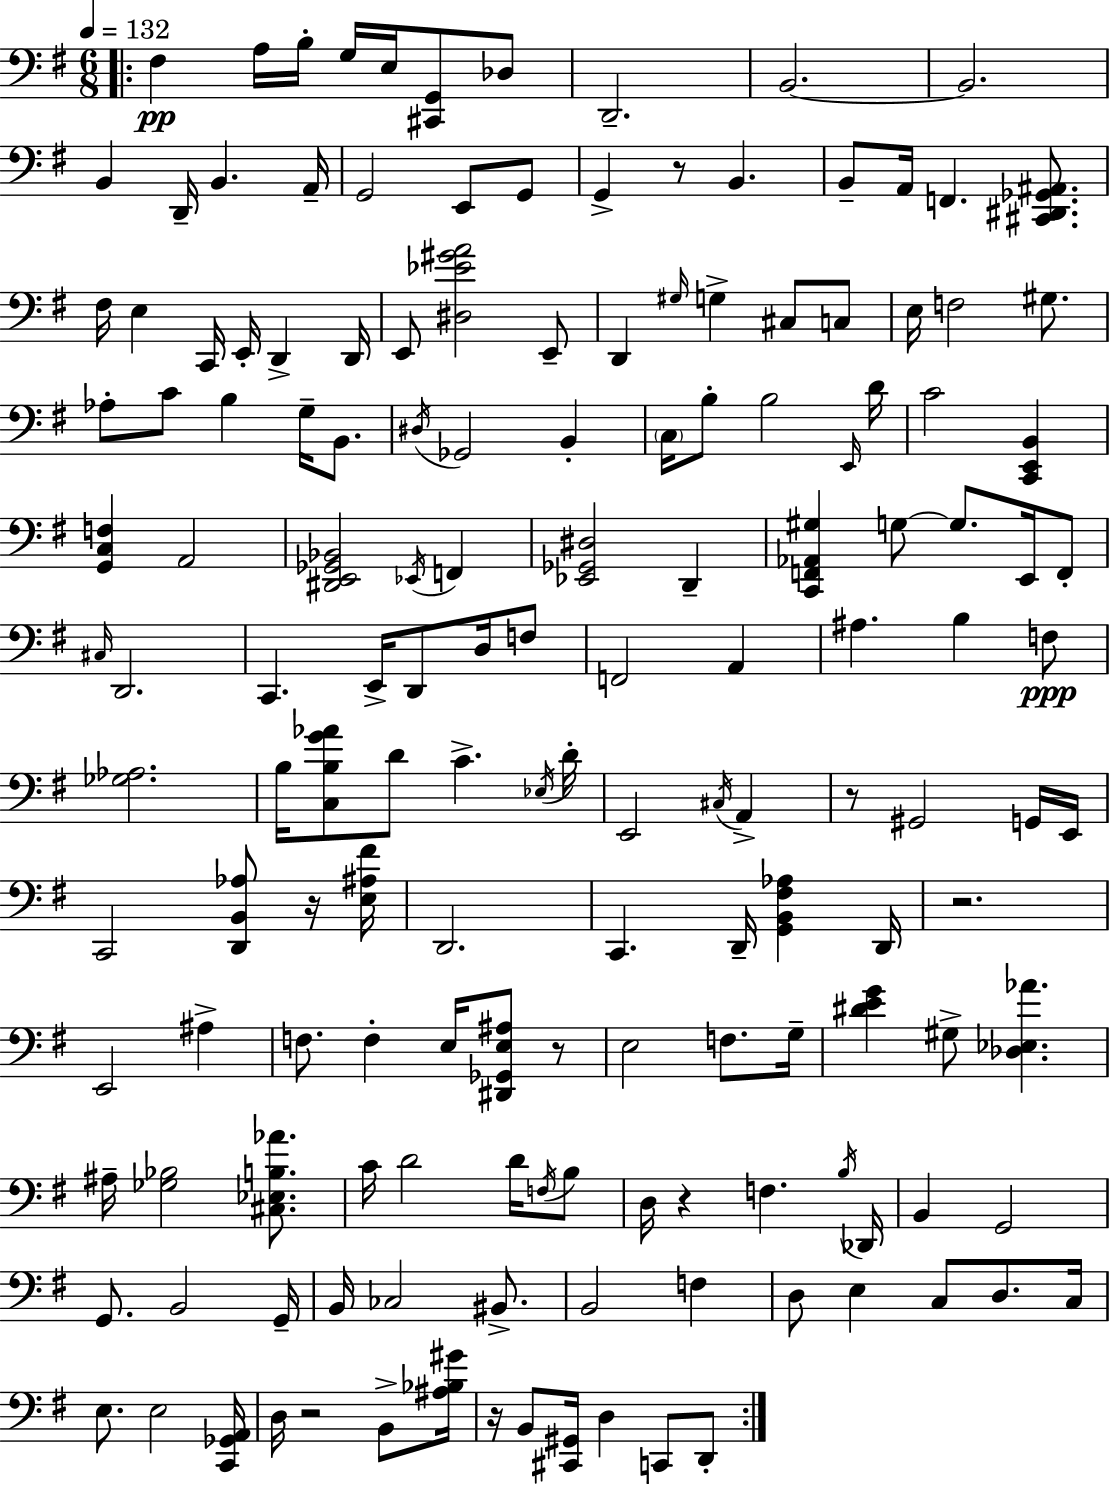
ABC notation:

X:1
T:
M:6/8
L:1/8
Q:1/4=132
K:Em clef=bass
|: !pp!F,2 A,/2 .B,/2 G,/2 E,/2 [^C,,G,,] _D, | !tenuto!D,,6 | B,,6- | B,,6 |
B,,2 !tenuto!D,,/2 B,,3 !tenuto!A,,/2 | G,,4 E,, G,, | !accent!G,,2 z B,,3 | !tenuto!B,, A,,/2 =F,,3 [^C,,^D,,_G,,^A,,]3/2 |
F,/2 E,2 C,,/2 .E,,/2 !accent!D,,2 D,,/2 | E,, [^D,_E^GA]4 !tenuto!=E,, | D,,2 {^G,/2} !accent!=G,2 ^C, =C, | E,/2 =F,4 ^G,3/2 |
._A, C B,2 !tenuto!G,/2 B,,3/2 | {/^D,/2} _G,,4 .B,,2 | C,/2 .B, B,4 {E,,/2} D/2 | C4 [C,,E,,B,,]2 |
[G,,C,=F,]2 A,,4 | [^D,,E,,_G,,_B,,]4 {/_E,,/2} =F,,2 | [_E,,_G,,^D,]4 !tenuto!=D,,2 | [C,,=F,,_A,,^G,]2 =G,- =G,3/2 E,,/2 .=F,, |
{^C,/2} D,,6 | C,,3 !accent!E,,/2 D,, D,/2 =F, | =F,,4 A,,2 | ^A,3 B,2 !ppp!=F, |
[_G,_A,]6 | B,/2 [C,B,G_A] D !accent!C3 {/_E,/2} .D/2 | E,,4 {/^C,/2} !accent!A,,2 | z ^G,,4 =G,,/2 E,,/2 |
C,,4 [D,,B,,_A,] z/2 [E,^A,F]/2 | D,,6 | C,,3 !tenuto!D,,/2 [G,,B,,F,_A,]2 D,,/2 | z6 |
E,,4 !accent!^A,2 | =F,3/2 .=F,2 E,/2 [^D,,_G,,E,^A,] z | E,4 =F,3/2 !tenuto!G,/2 | [^DEG]2 !accent!^G, [_D,_E,_A]3 |
!tenuto!^A,/2 [_G,_B,]4 [^C,_E,=B,_A]3/2 | C/2 D4 D/2 {/=F,/2} B, | D,/2 z2 =F,3 {/B,/2} _D,,/2 | B,,2 G,,4 |
G,,3/2 B,,4 !tenuto!G,,/2 | B,,/2 _C,4 !accent!^B,,3/2 | B,,4 =F,2 | D, E,2 C, D,3/2 C,/2 |
E,3/2 E,4 [C,,_G,,A,,]/2 | D,/2 z4 !accent!B,, [^A,_B,^G]/2 | z/2 B,, [^C,,^G,,]/2 D,2 =C,, .D,, :|